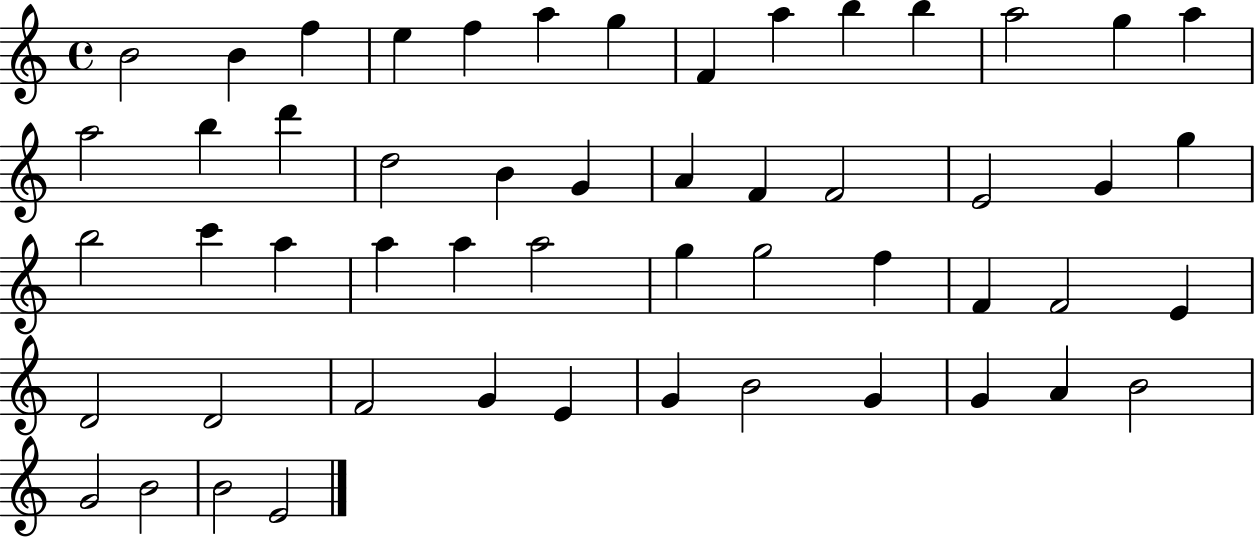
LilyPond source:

{
  \clef treble
  \time 4/4
  \defaultTimeSignature
  \key c \major
  b'2 b'4 f''4 | e''4 f''4 a''4 g''4 | f'4 a''4 b''4 b''4 | a''2 g''4 a''4 | \break a''2 b''4 d'''4 | d''2 b'4 g'4 | a'4 f'4 f'2 | e'2 g'4 g''4 | \break b''2 c'''4 a''4 | a''4 a''4 a''2 | g''4 g''2 f''4 | f'4 f'2 e'4 | \break d'2 d'2 | f'2 g'4 e'4 | g'4 b'2 g'4 | g'4 a'4 b'2 | \break g'2 b'2 | b'2 e'2 | \bar "|."
}